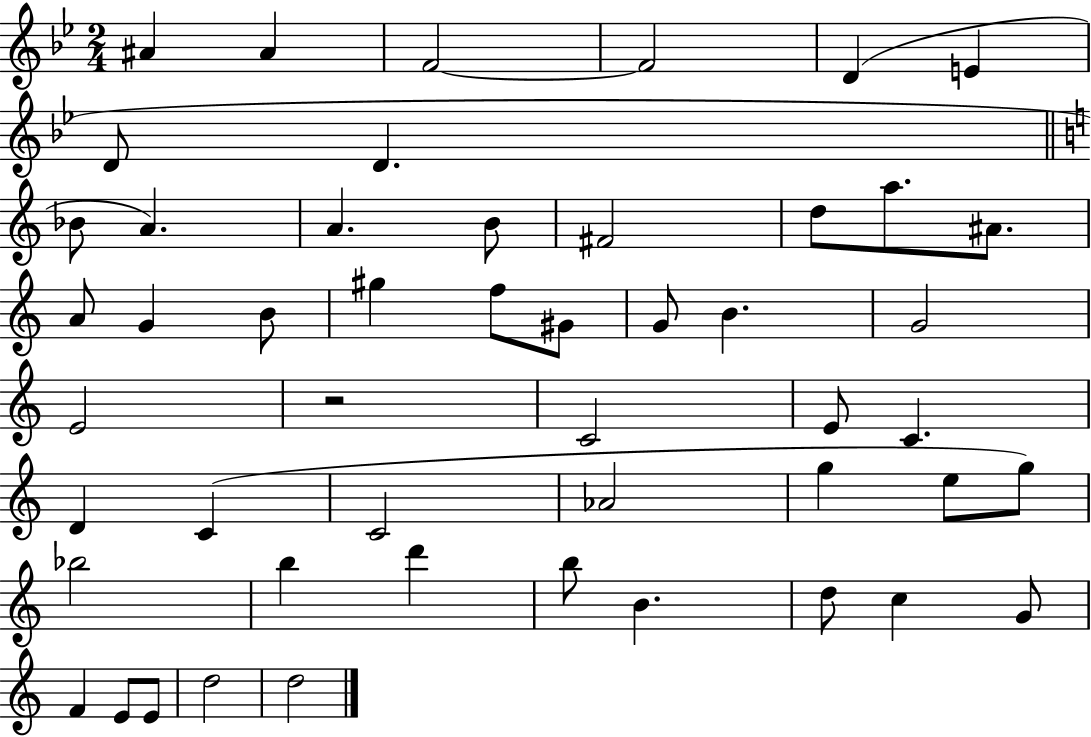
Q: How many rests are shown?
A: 1